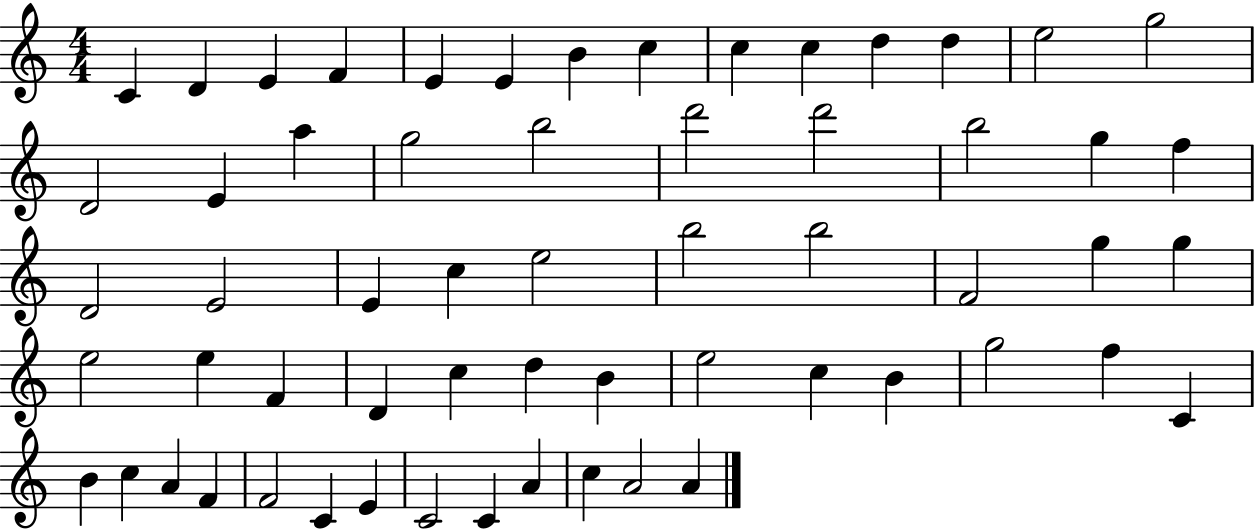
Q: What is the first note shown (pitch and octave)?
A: C4